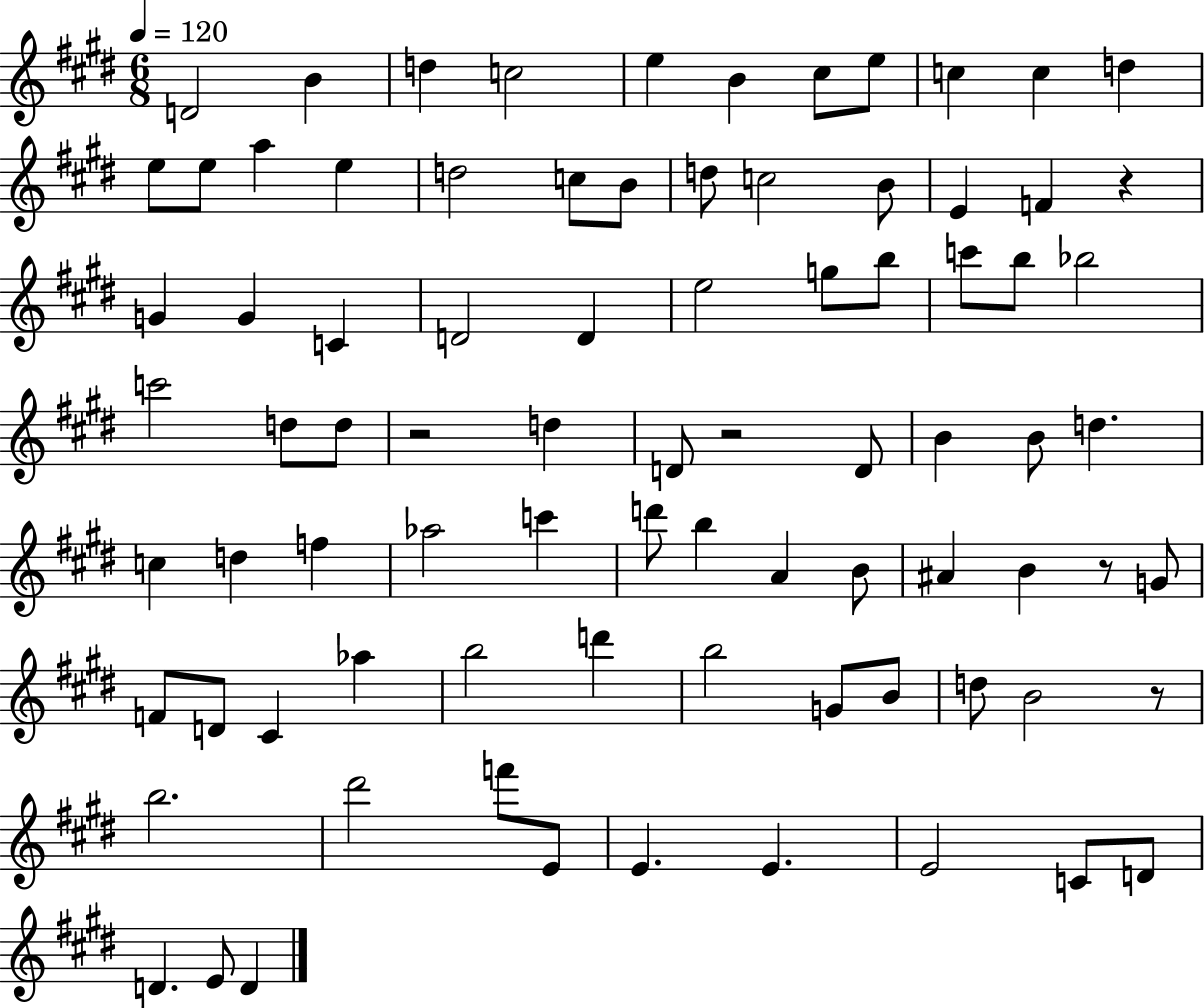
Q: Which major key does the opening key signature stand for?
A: E major